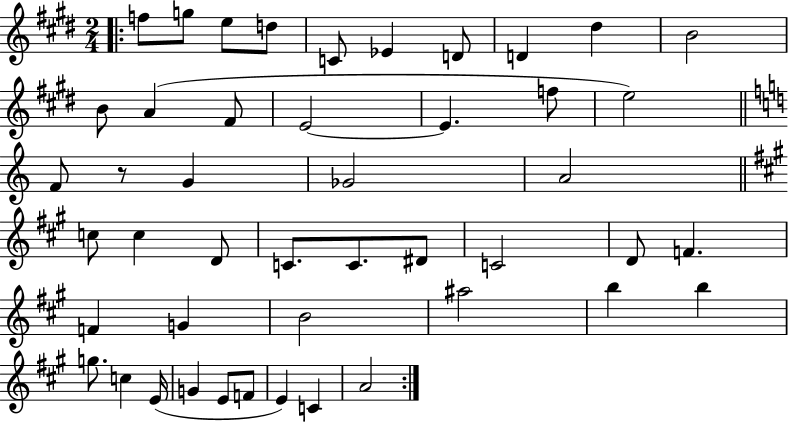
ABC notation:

X:1
T:
M:2/4
L:1/8
K:E
|: =f =g e =d | =C _E2 =D | =D2 ^d2 | B4 |
B (A2 F | E4- | E3 =f | e4) ||
K:Am
F z G2 | _G4 | A4 ||
K:A
=c =c2 D | =C3/2 =C3/2 ^D | =C4 | D =F3 |
=F2 =G2 | B4 | ^a4 | b2 b2 |
=g3/2 =c2 (E/2 | =G2 E =F | E2) =C2 | A4 :|